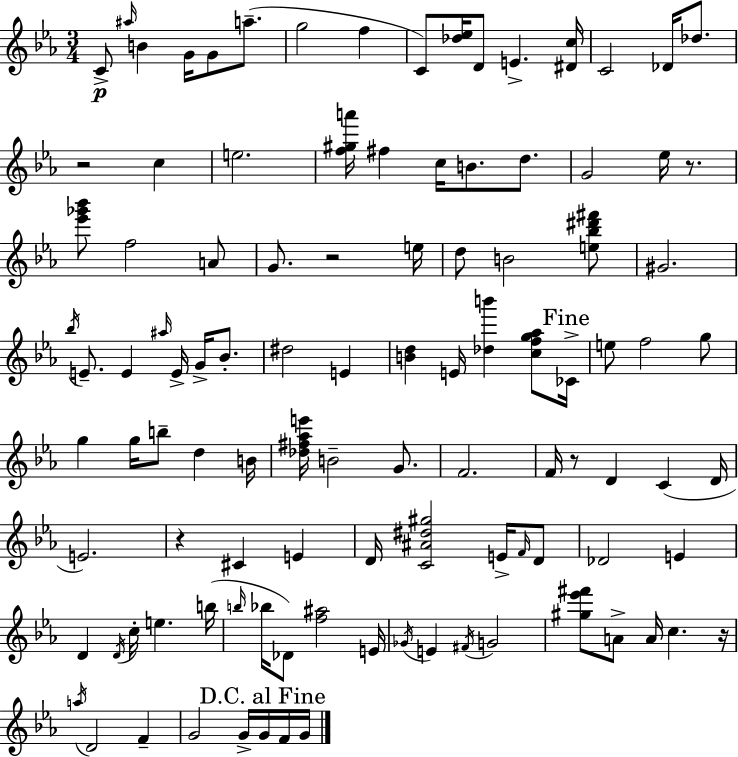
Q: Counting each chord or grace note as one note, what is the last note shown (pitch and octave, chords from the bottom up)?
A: G4